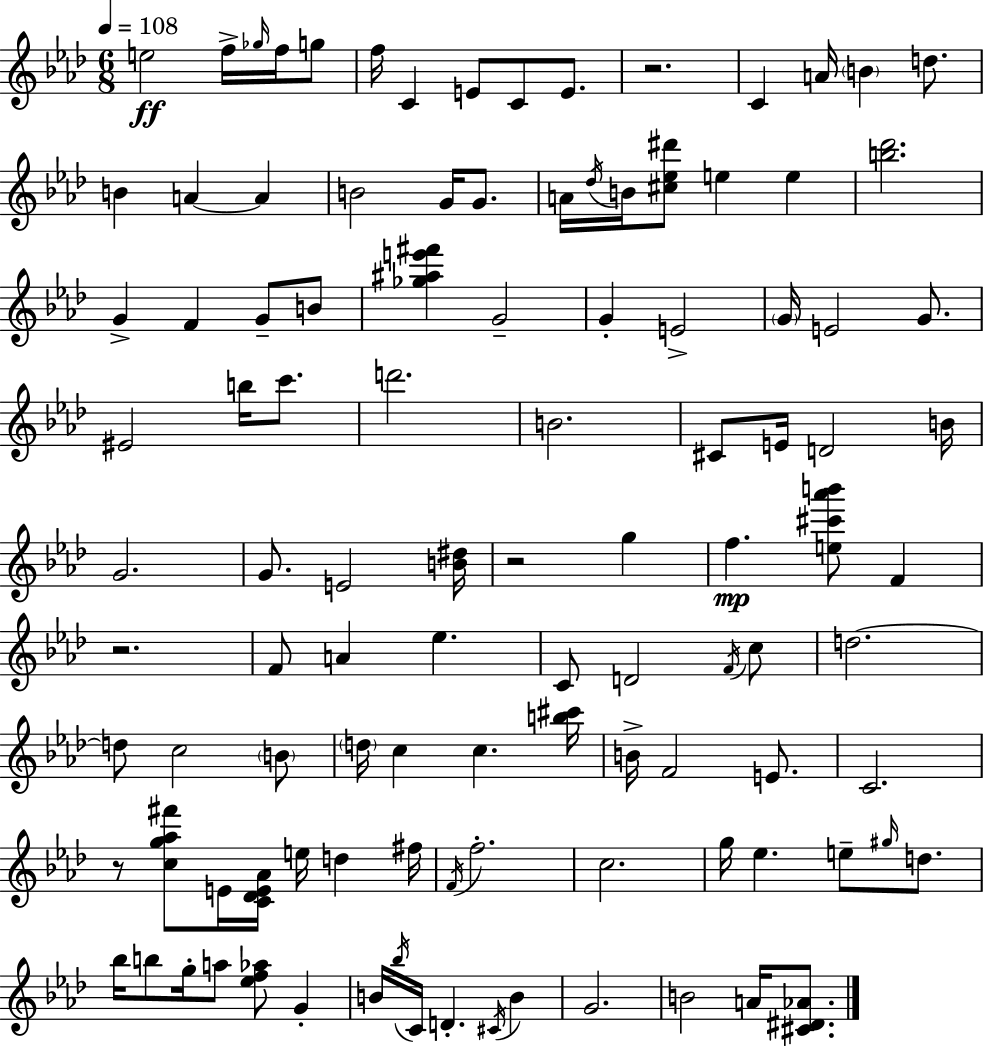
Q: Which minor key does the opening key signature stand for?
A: F minor